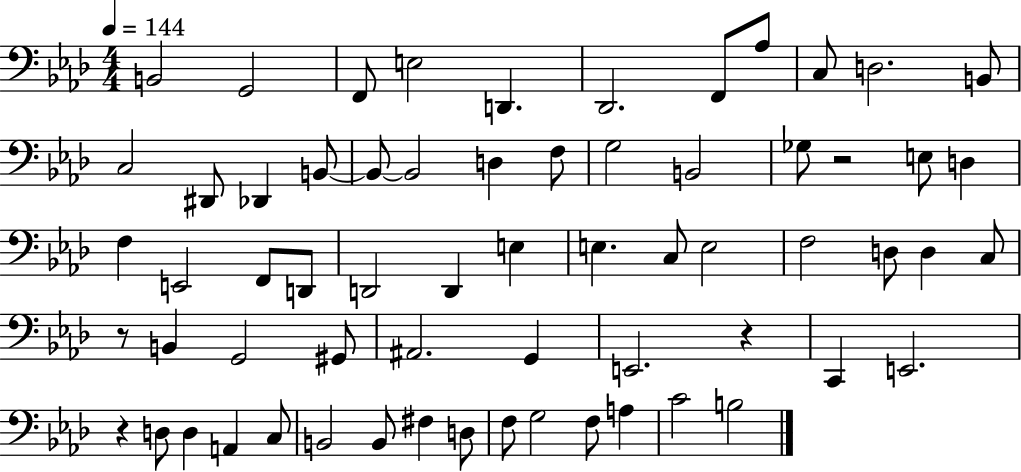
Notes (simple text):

B2/h G2/h F2/e E3/h D2/q. Db2/h. F2/e Ab3/e C3/e D3/h. B2/e C3/h D#2/e Db2/q B2/e B2/e B2/h D3/q F3/e G3/h B2/h Gb3/e R/h E3/e D3/q F3/q E2/h F2/e D2/e D2/h D2/q E3/q E3/q. C3/e E3/h F3/h D3/e D3/q C3/e R/e B2/q G2/h G#2/e A#2/h. G2/q E2/h. R/q C2/q E2/h. R/q D3/e D3/q A2/q C3/e B2/h B2/e F#3/q D3/e F3/e G3/h F3/e A3/q C4/h B3/h